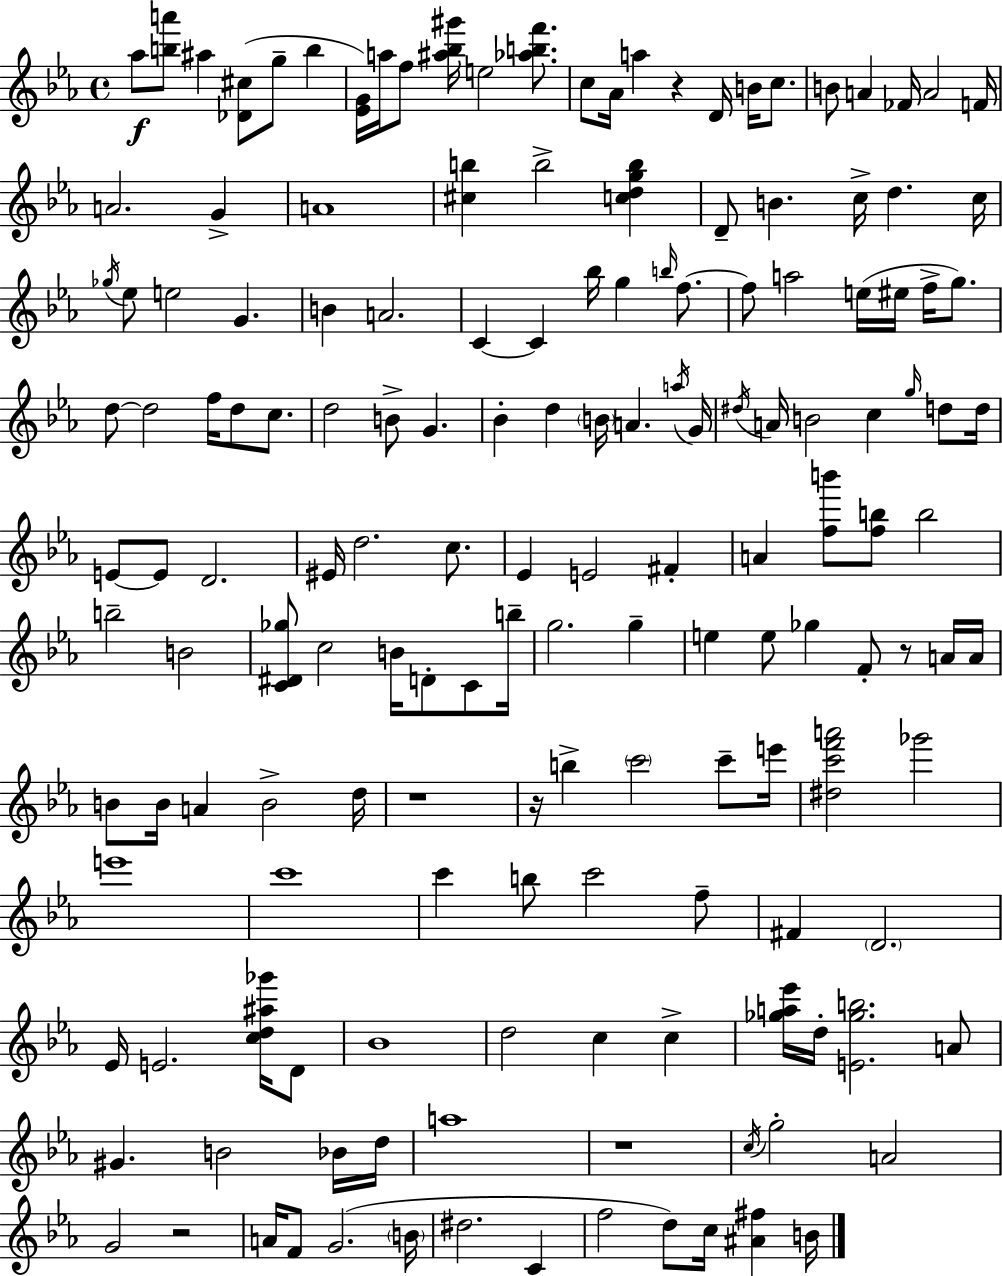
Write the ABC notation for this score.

X:1
T:
M:C
L:1/8
K:Eb
!f!a [=b=a'] ^a2 ([_D^c] !tenuto!g =b2 | [EG]/2) =a/2 f [^ab^g']/2 =e4 [_a=bf']3/2 | c A/2 =a2 z2 D/2 =B/2 c3/2 | =B =A2 _F/2 =A4 =F/2 |
=A6 !accent!G2 | =A8 | [^c=b]2 !accent!=b4 [=cdg=b]2 | !tenuto!D =B3 !accent!c/2 d3 c/2 |
{/_g/2} e =e4 =G3 | =B2 =A6 | C2- C2 b/2 g2 {=b/2} f3/2- | f =a4 (=e/2 ^e/2 !accent!f/2 g3/2) |
d- d4 f/2 d c3/2 | d4 !accent!=B G3 | .B2 d2 =B/2 =A3 {/=a/2} G/2 | {/^d/2} =A/2 =B4 c2 {g/2} =d =d/2 |
=E- =E D6 | ^E/2 d6 c3/2 | E2 =E4 .^F2 | =A2 [f=b'] [f=b] =b4 |
!tenuto!=b4 =B4 | [C^D_g] c4 =B/2 .=D C !tenuto!=b/2 | g6 !tenuto!g2 | =e2 =e _g2 .F z =A/2 =A/2 |
=B =B/2 =A2 !accent!=B4 d/2 | z8 | z/2 !accent!=b2 c'4 !tenuto!c' =e'/2 | [^dc'f'=a']4 _g'4 |
=e'8 | c'8 | c'2 =b c'4 !tenuto!f | ^F2 D6 |
E/2 =E6 [cd^a_g']/2 D | B8 | d4 c2 !accent!c2 | [_g=ae']/2 .d/2 [=E_g=b]6 =A |
^G3 =B4 _B/2 d/2 | =a8 | z8 | {/c/2} .g4 =A4 |
G4 z4 | =A/2 F (G6 =B/2 | ^d6 C2 | f4 d) c/2 [^A^f]2 =B/2 |]